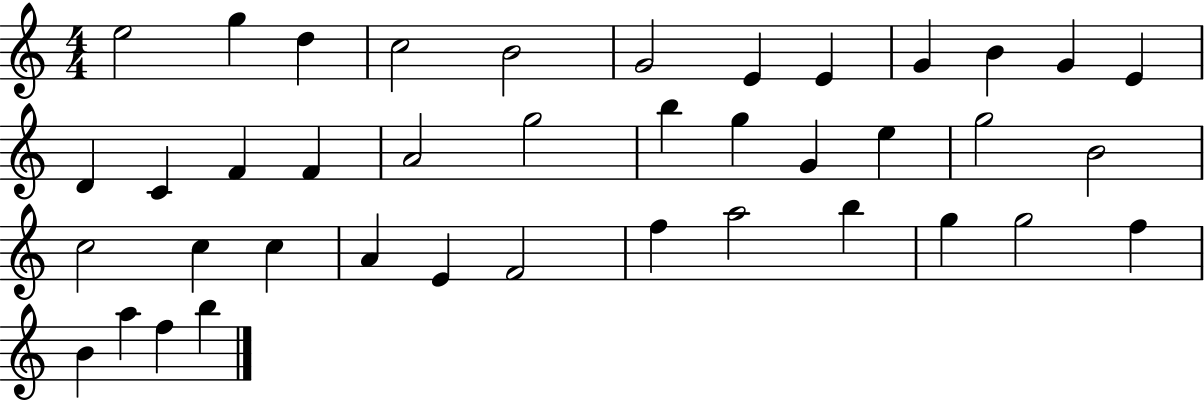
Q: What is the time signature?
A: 4/4